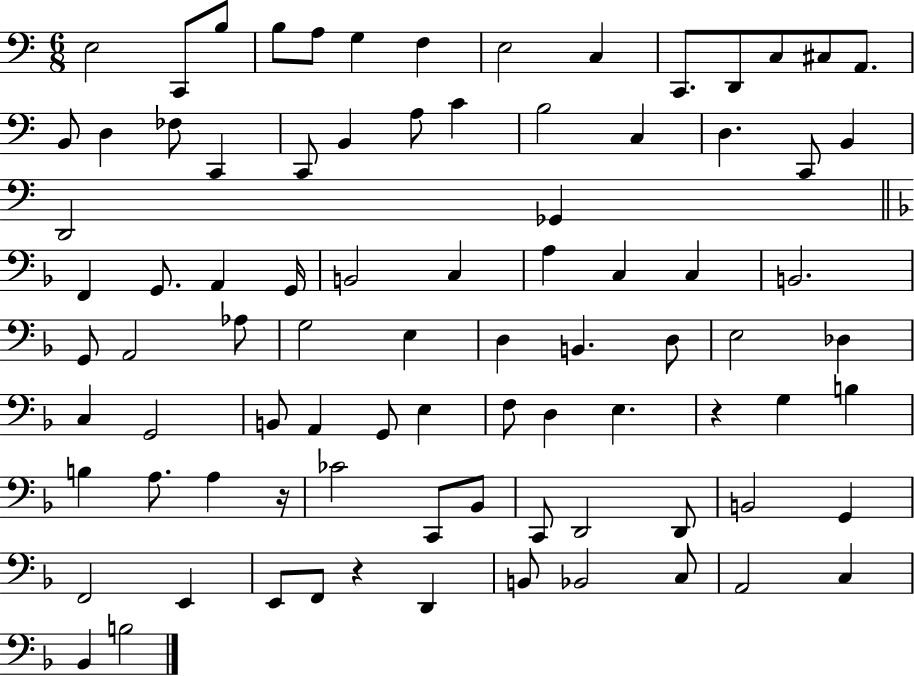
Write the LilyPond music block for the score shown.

{
  \clef bass
  \numericTimeSignature
  \time 6/8
  \key c \major
  e2 c,8 b8 | b8 a8 g4 f4 | e2 c4 | c,8. d,8 c8 cis8 a,8. | \break b,8 d4 fes8 c,4 | c,8 b,4 a8 c'4 | b2 c4 | d4. c,8 b,4 | \break d,2 ges,4 | \bar "||" \break \key f \major f,4 g,8. a,4 g,16 | b,2 c4 | a4 c4 c4 | b,2. | \break g,8 a,2 aes8 | g2 e4 | d4 b,4. d8 | e2 des4 | \break c4 g,2 | b,8 a,4 g,8 e4 | f8 d4 e4. | r4 g4 b4 | \break b4 a8. a4 r16 | ces'2 c,8 bes,8 | c,8 d,2 d,8 | b,2 g,4 | \break f,2 e,4 | e,8 f,8 r4 d,4 | b,8 bes,2 c8 | a,2 c4 | \break bes,4 b2 | \bar "|."
}